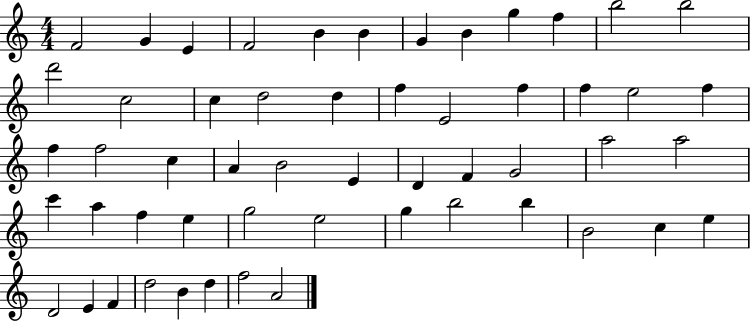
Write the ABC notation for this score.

X:1
T:
M:4/4
L:1/8
K:C
F4 G2 E2 | F4 B2 B2 | G2 B2 g2 f2 | b4 b4 |
d'4 c4 | c2 d4 d2 | f2 E4 f2 | f2 e4 f2 |
f2 f4 c2 | A2 B4 E2 | D2 F2 G4 | a4 a4 |
c'2 a2 f2 e2 | g4 e4 | g2 b4 b2 | B4 c2 e2 |
D4 E2 F2 | d4 B2 d2 | f4 A4 |]